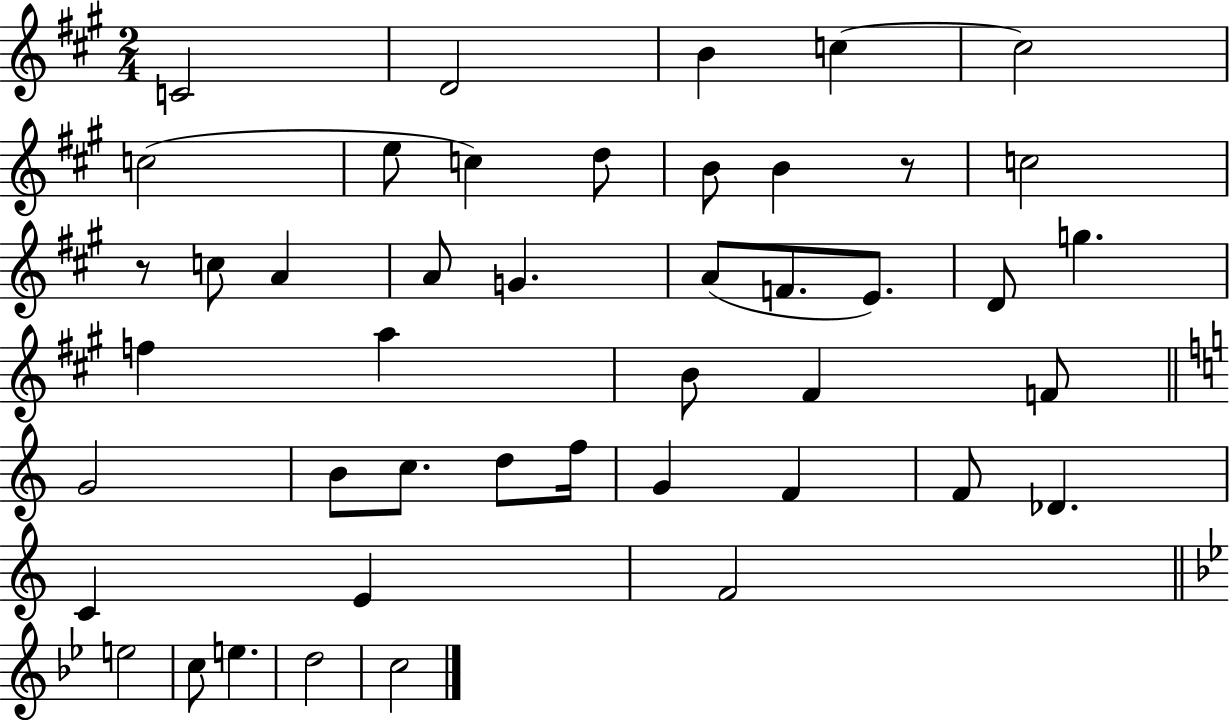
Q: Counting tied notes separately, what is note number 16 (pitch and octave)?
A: G4